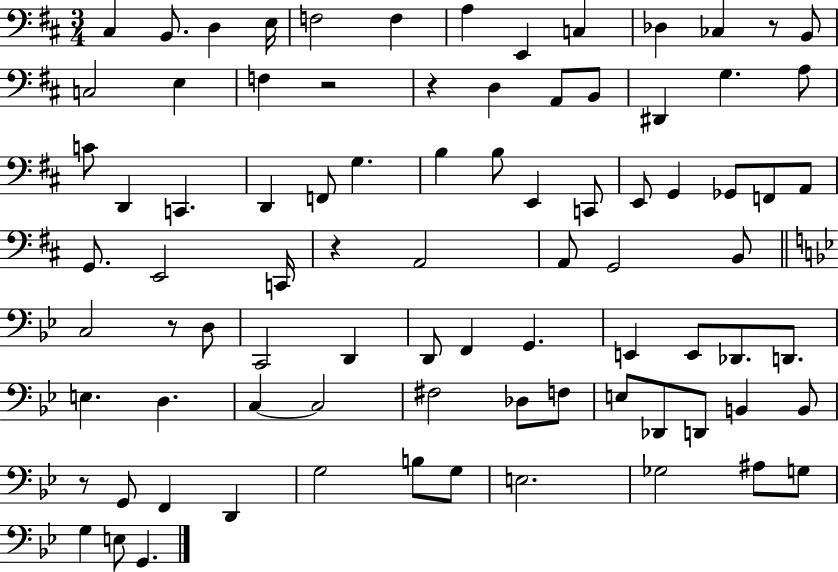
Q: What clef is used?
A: bass